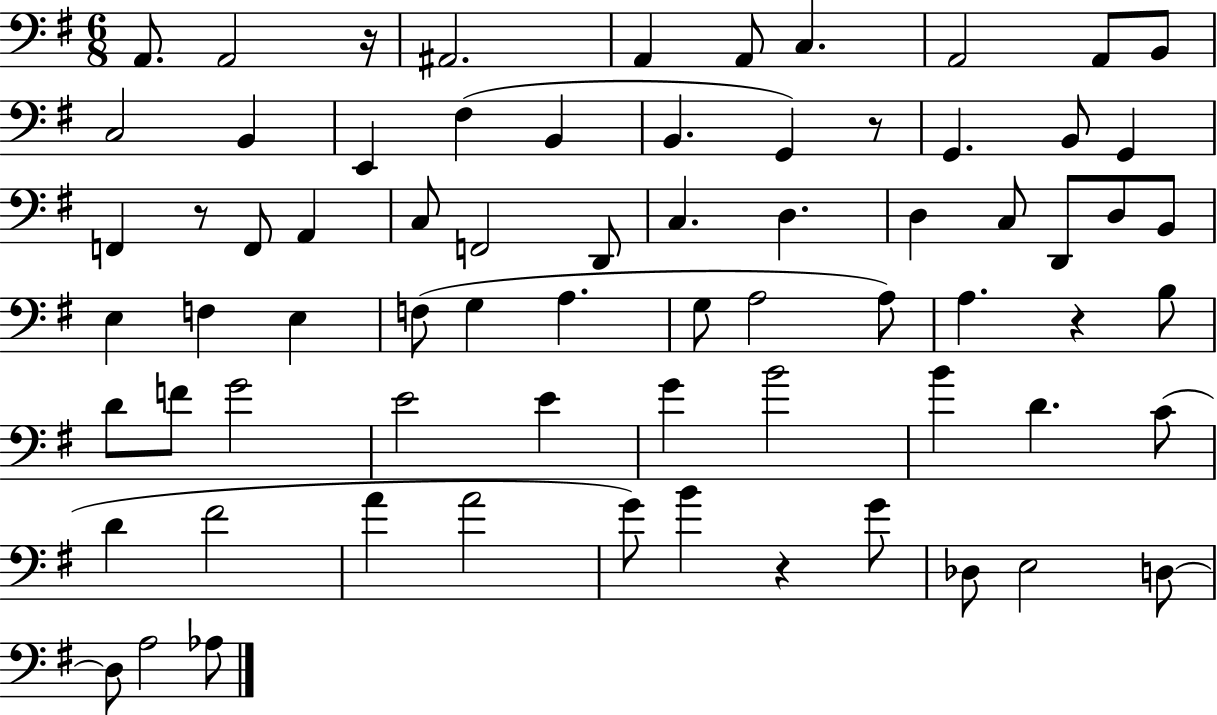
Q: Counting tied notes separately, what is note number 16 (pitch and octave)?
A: G2